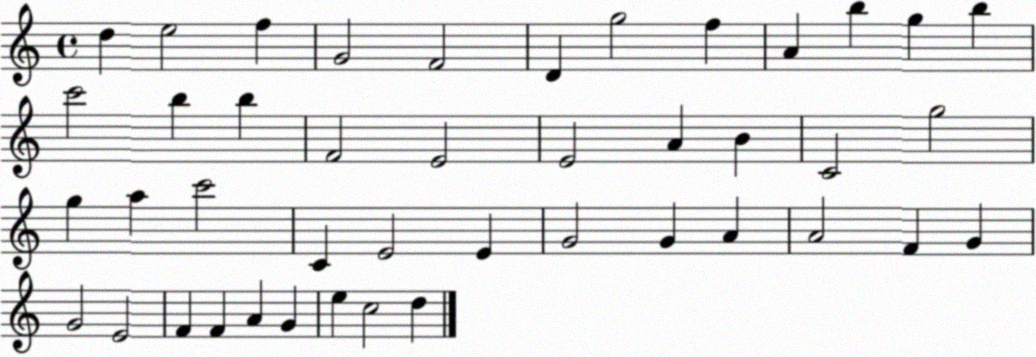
X:1
T:
M:C
L:1/8
K:C
d2 e4 f2 | G4 F4 | D2 g4 f2 | A2 b2 g2 b2 |
c'4 b2 b2 | F4 E4 | E4 A2 B2 | C4 g4 |
g2 a2 c'4 | C2 E4 E2 | G4 G2 A2 | A4 F2 G2 |
G4 E4 | F2 F2 A2 G2 | e2 c4 d2 |]